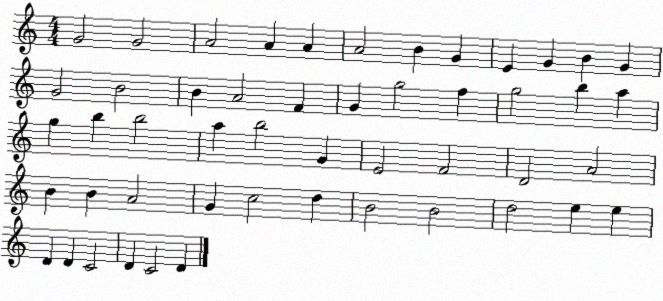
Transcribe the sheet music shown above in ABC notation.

X:1
T:
M:4/4
L:1/8
K:C
G4 G4 | A4 A2 A2 | A4 B2 G2 | E2 G2 B2 G2 |
G4 B4 | B2 A4 F2 | G2 g4 f2 | g4 b2 a2 |
g2 b2 b4 | a2 b4 G2 | E4 F4 | D4 A4 |
B2 B2 A4 | G2 c4 d2 | B4 B4 | d4 e2 e2 |
D2 D2 C4 | D2 C4 D2 |]